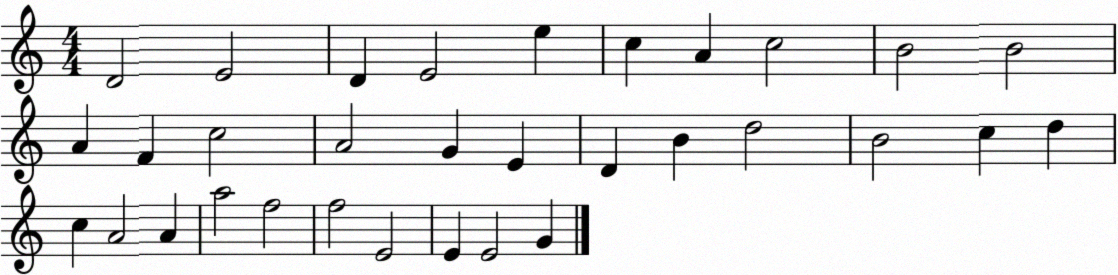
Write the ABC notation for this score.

X:1
T:
M:4/4
L:1/8
K:C
D4 E4 | D2 E4 e2 | c2 A2 c4 | B4 B4 |
A2 F2 c4 | A4 G2 E2 | D2 B2 d4 | B4 c2 d2 |
c2 A4 A2 | a4 f4 | f4 E4 | E2 E4 G2 |]